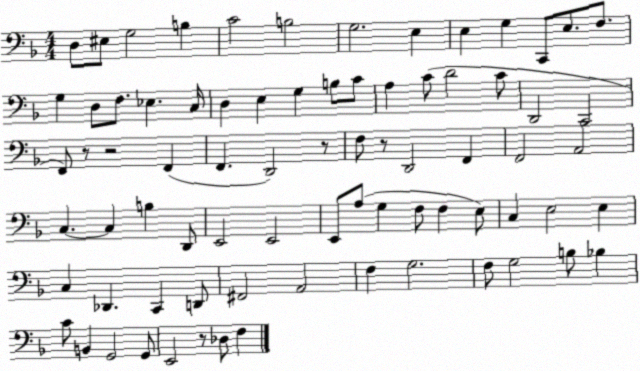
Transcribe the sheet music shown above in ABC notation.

X:1
T:
M:4/4
L:1/8
K:F clef=bass
D, ^E, G,4 =B,2 | C4 =B,4 | G,6 E,2 | E,2 G,2 C,, E,3/2 F,3/2 |
G,2 D, F,3/2 _E,3 C,/2 | D,2 E,2 G,2 =B, C | A,2 (C D4 C | D,,4 C,,4 |
F,,) z z4 (F,,2 | F,,3 D,,4) z | F, z D,,4 F,,2 | F,,4 A,,4 |
C,3- C,2 =B,2 D,, | E,,4 E,,4 | E,, (A, G,2 F, F,2 E,) | C,2 E,4 E,2 |
C,2 _D,,3 C,,2 =D,, | ^F,,4 A,,4 | F,2 G,6 | F, G,4 =B, _B,2 |
C =B,,2 G,,4 G,, | E,,4 z _D, F,2 |]